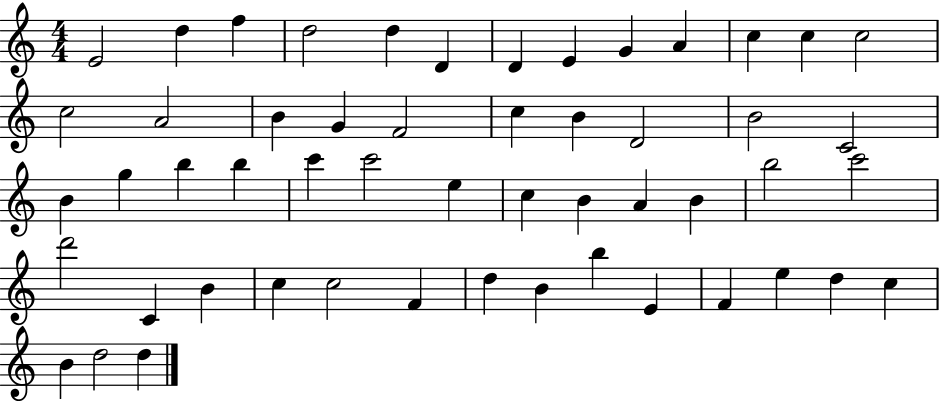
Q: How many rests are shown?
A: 0